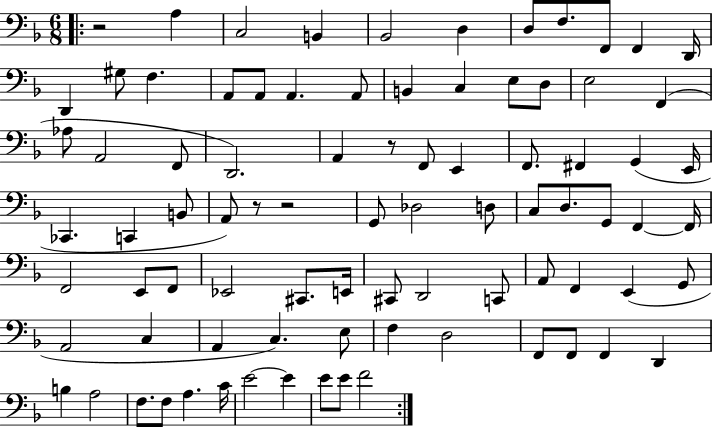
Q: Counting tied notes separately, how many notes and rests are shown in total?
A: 85